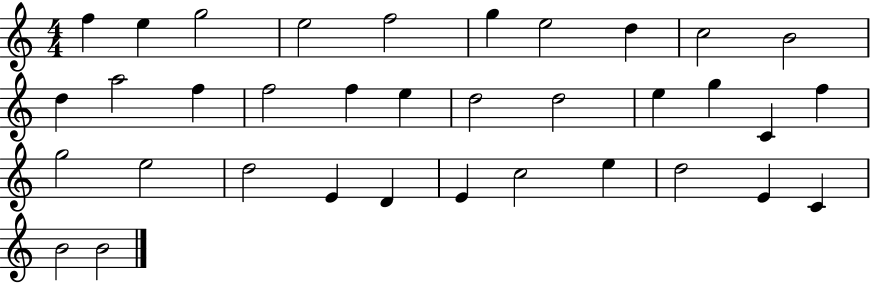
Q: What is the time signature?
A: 4/4